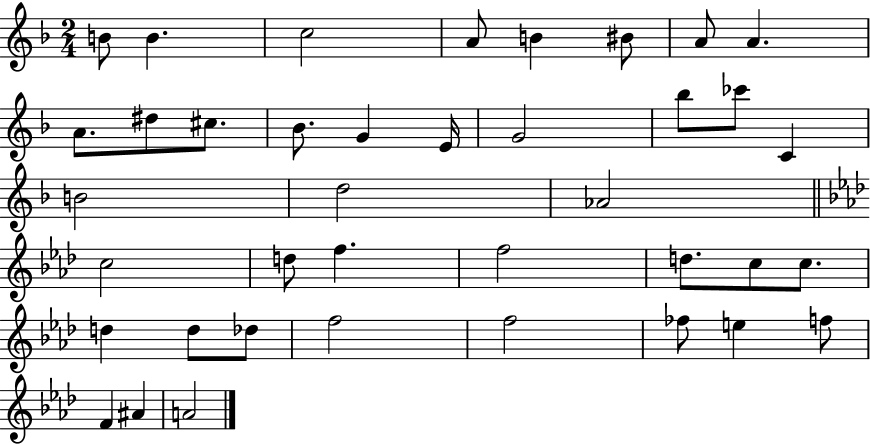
{
  \clef treble
  \numericTimeSignature
  \time 2/4
  \key f \major
  b'8 b'4. | c''2 | a'8 b'4 bis'8 | a'8 a'4. | \break a'8. dis''8 cis''8. | bes'8. g'4 e'16 | g'2 | bes''8 ces'''8 c'4 | \break b'2 | d''2 | aes'2 | \bar "||" \break \key aes \major c''2 | d''8 f''4. | f''2 | d''8. c''8 c''8. | \break d''4 d''8 des''8 | f''2 | f''2 | fes''8 e''4 f''8 | \break f'4 ais'4 | a'2 | \bar "|."
}